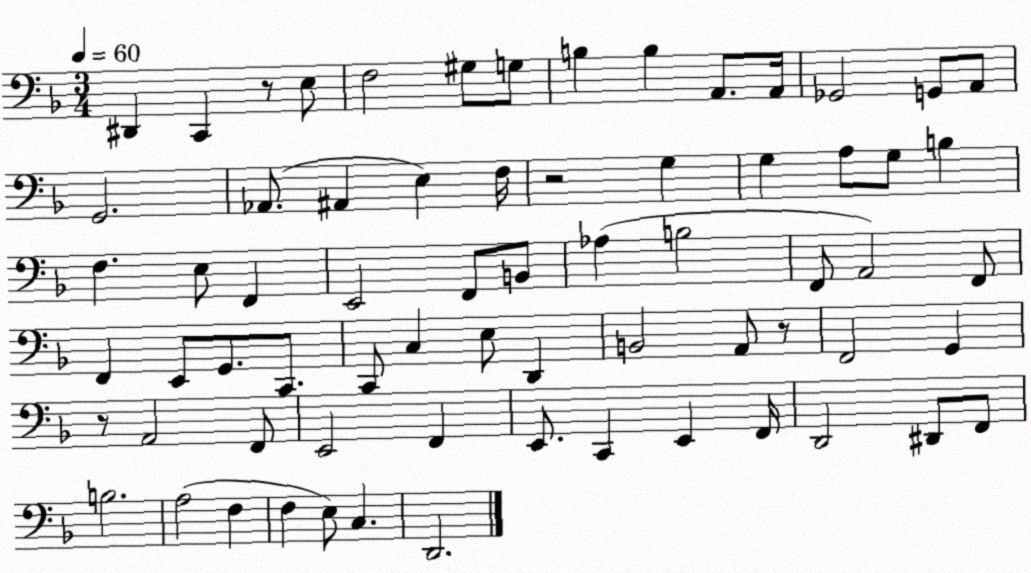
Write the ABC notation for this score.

X:1
T:
M:3/4
L:1/8
Q:1/4=60
K:F clef=bass
^D,,2 C,,2 z E, | F,4 ^G, =G, | =B,2 =B,2 A,,3/2 A,,/2 | _G,,4 =G,, A,, |
G,,6 | (_A,,3/2 ^A,,2 E,2) F,/2 | z4 G,2 | G,2 A, G, =B,2 |
F,3 E, F,,2 | E,,4 F,, =B,, | (_A,2 =B,4 | F,, A,,4) F,, |
F,,2 E,, G,,3/2 C,,3/2 | C,, C,2 E, D,,2 | =B,,4 A,, z | F,,4 G,,2 |
z A,,4 F,, | E,,4 F,,2 | E,,3/2 C,,2 E,,2 F,,/2 | D,,4 ^D,, F,, |
=B,6 | (A,4 F,2 | F,2 E,) C,3 | D,,6 |]